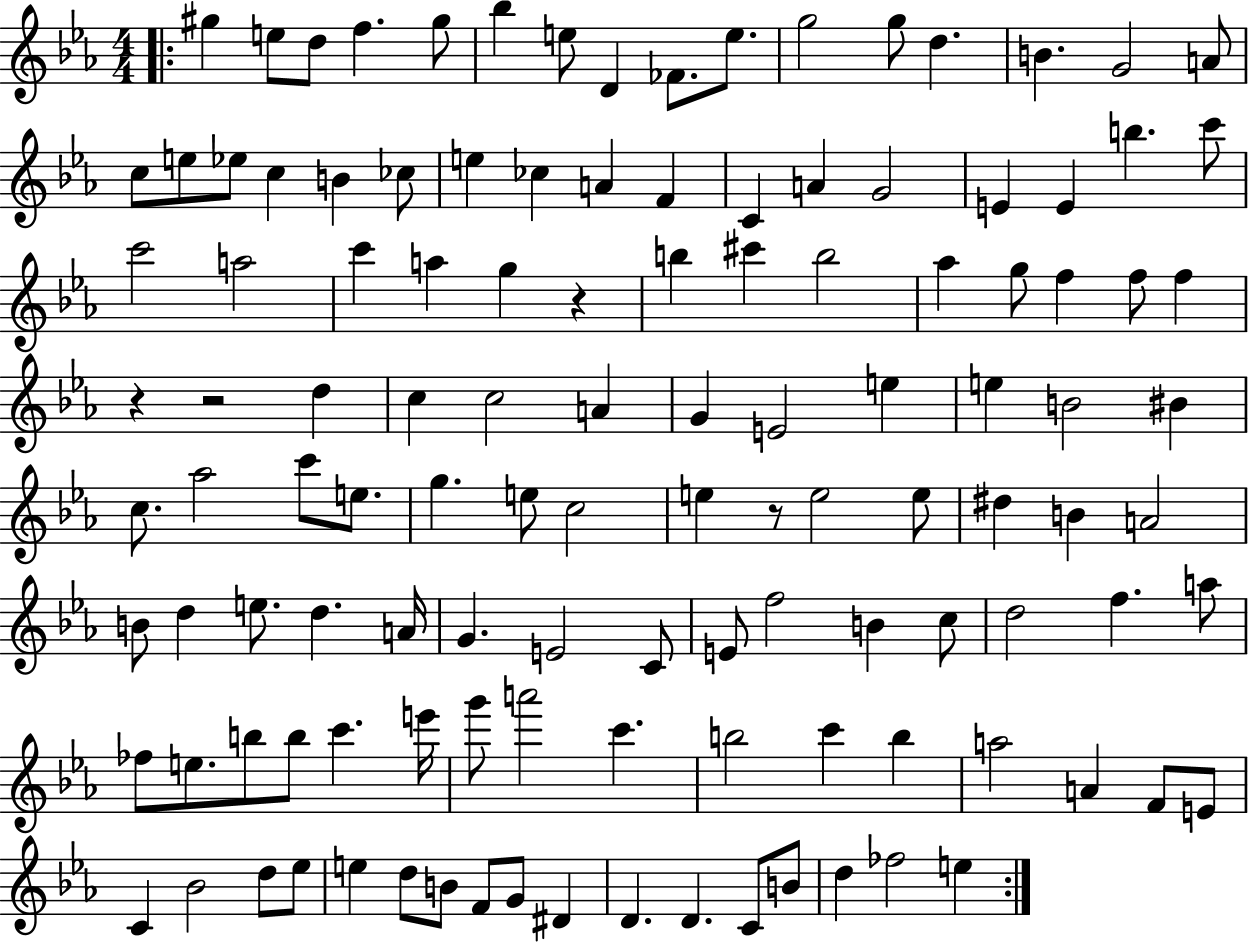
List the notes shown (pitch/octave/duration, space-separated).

G#5/q E5/e D5/e F5/q. G#5/e Bb5/q E5/e D4/q Fb4/e. E5/e. G5/h G5/e D5/q. B4/q. G4/h A4/e C5/e E5/e Eb5/e C5/q B4/q Cb5/e E5/q Cb5/q A4/q F4/q C4/q A4/q G4/h E4/q E4/q B5/q. C6/e C6/h A5/h C6/q A5/q G5/q R/q B5/q C#6/q B5/h Ab5/q G5/e F5/q F5/e F5/q R/q R/h D5/q C5/q C5/h A4/q G4/q E4/h E5/q E5/q B4/h B#4/q C5/e. Ab5/h C6/e E5/e. G5/q. E5/e C5/h E5/q R/e E5/h E5/e D#5/q B4/q A4/h B4/e D5/q E5/e. D5/q. A4/s G4/q. E4/h C4/e E4/e F5/h B4/q C5/e D5/h F5/q. A5/e Fb5/e E5/e. B5/e B5/e C6/q. E6/s G6/e A6/h C6/q. B5/h C6/q B5/q A5/h A4/q F4/e E4/e C4/q Bb4/h D5/e Eb5/e E5/q D5/e B4/e F4/e G4/e D#4/q D4/q. D4/q. C4/e B4/e D5/q Fb5/h E5/q